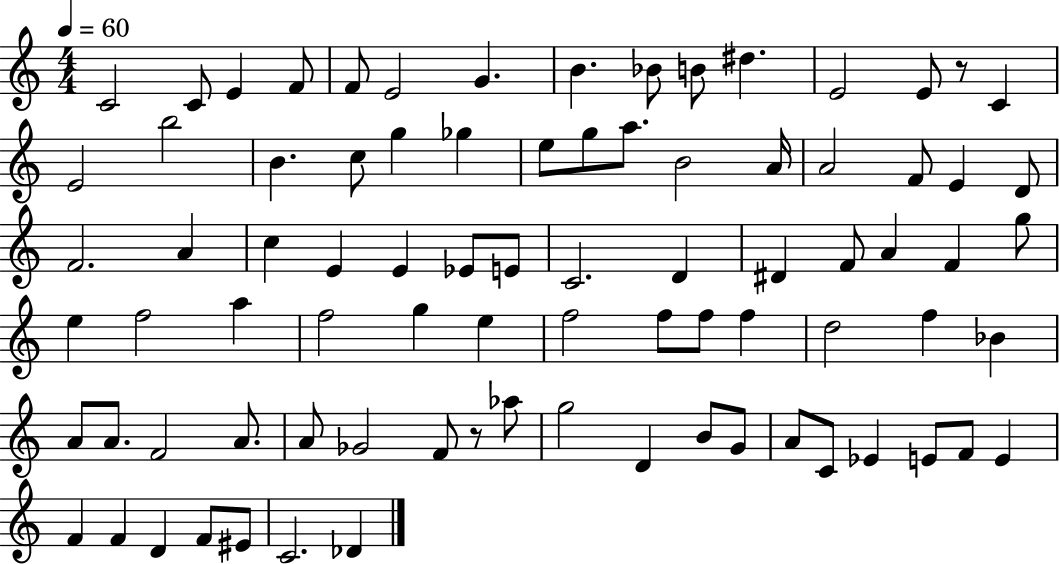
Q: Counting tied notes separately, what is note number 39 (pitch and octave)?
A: D#4